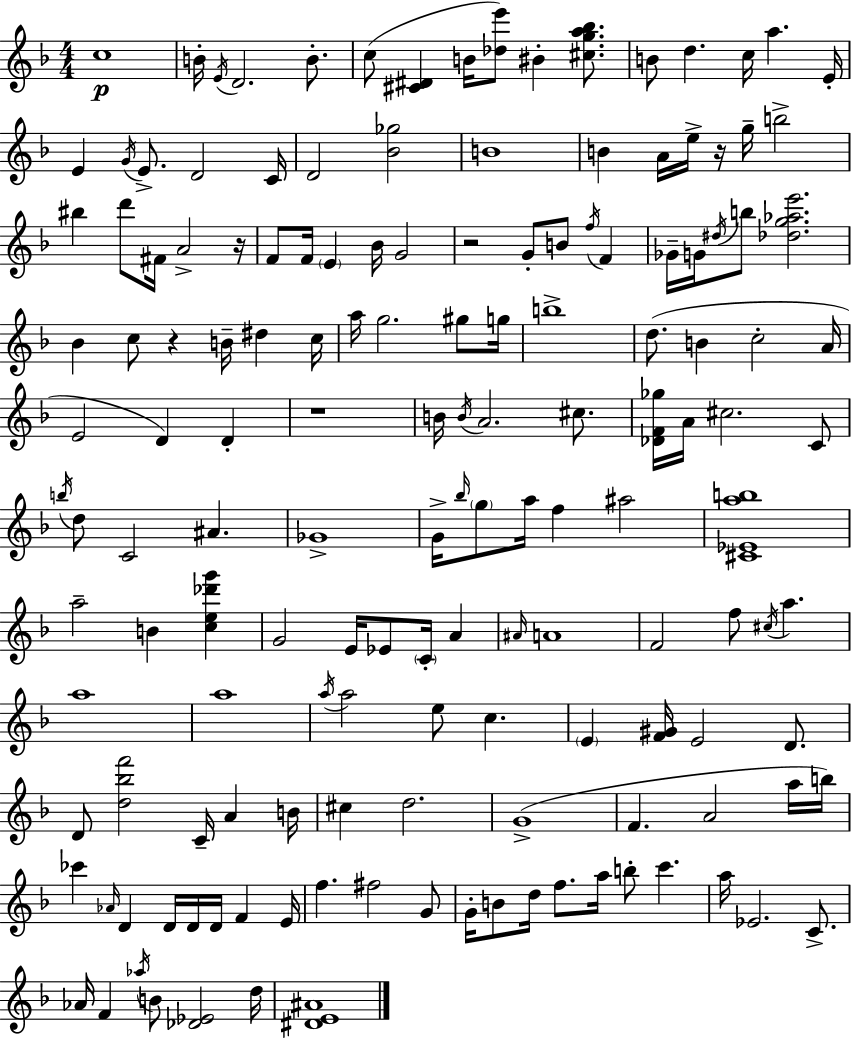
C5/w B4/s {E4/s} D4/h. B4/e. C5/e [C#4,D#4]/q B4/s [Db5,E6]/e B#4/q [C#5,G5,A5,Bb5]/e. B4/e D5/q. C5/s A5/q. E4/s E4/q {G4/s} E4/e. D4/h C4/s D4/h [Bb4,Gb5]/h B4/w B4/q A4/s E5/s R/s G5/s B5/h B#5/q D6/e F#4/s A4/h R/s F4/e F4/s E4/q Bb4/s G4/h R/h G4/e B4/e {F5/s} F4/q Gb4/s G4/s {D#5/s} B5/e [Db5,G5,Ab5,E6]/h. Bb4/q C5/e R/q B4/s D#5/q C5/s A5/s G5/h. G#5/e G5/s B5/w D5/e. B4/q C5/h A4/s E4/h D4/q D4/q R/w B4/s {B4/s} A4/h. C#5/e. [Db4,F4,Gb5]/s A4/s C#5/h. C4/e {B5/s} D5/e C4/h A#4/q. Gb4/w G4/s {Bb5/s} G5/e A5/s F5/q A#5/h [C#4,Eb4,A5,B5]/w A5/h B4/q [C5,E5,Db6,G6]/q G4/h E4/s Eb4/e C4/s A4/q {A#4/s} A4/w F4/h F5/e {C#5/s} A5/q. A5/w A5/w {A5/s} A5/h E5/e C5/q. E4/q [F4,G#4]/s E4/h D4/e. D4/e [D5,Bb5,F6]/h C4/s A4/q B4/s C#5/q D5/h. G4/w F4/q. A4/h A5/s B5/s Cb6/q {Ab4/s} D4/q D4/s D4/s D4/s F4/q E4/s F5/q. F#5/h G4/e G4/s B4/e D5/s F5/e. A5/s B5/e C6/q. A5/s Eb4/h. C4/e. Ab4/s F4/q {Ab5/s} B4/e [Db4,Eb4]/h D5/s [D#4,E4,A#4]/w